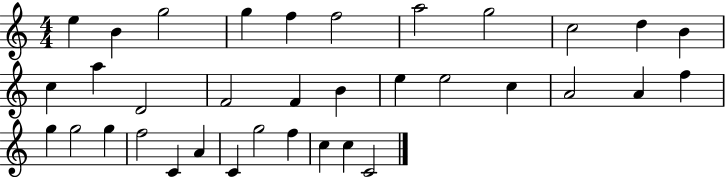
E5/q B4/q G5/h G5/q F5/q F5/h A5/h G5/h C5/h D5/q B4/q C5/q A5/q D4/h F4/h F4/q B4/q E5/q E5/h C5/q A4/h A4/q F5/q G5/q G5/h G5/q F5/h C4/q A4/q C4/q G5/h F5/q C5/q C5/q C4/h